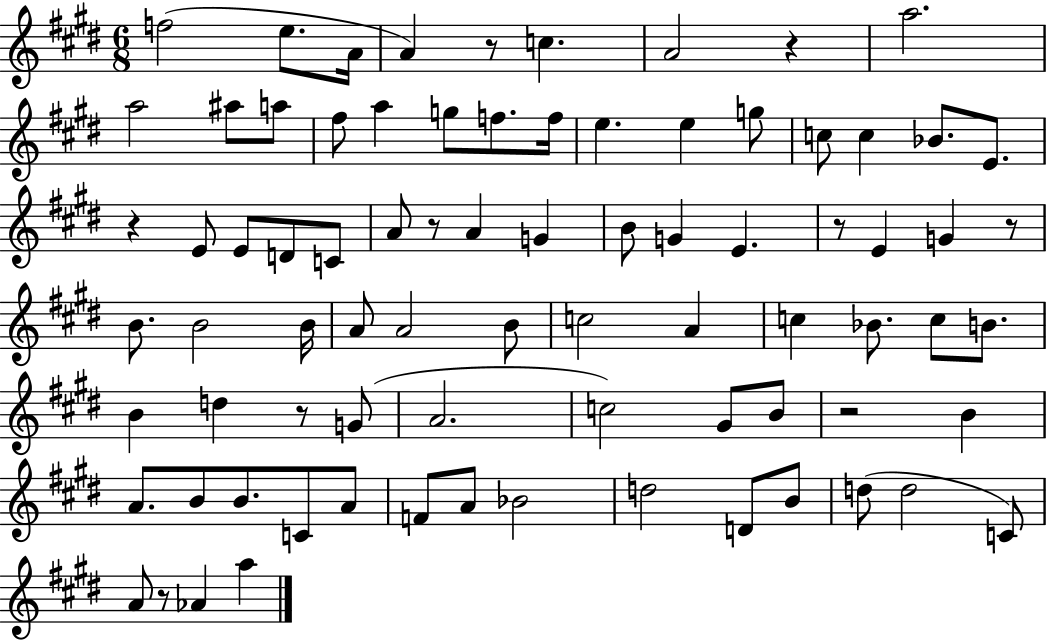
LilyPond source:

{
  \clef treble
  \numericTimeSignature
  \time 6/8
  \key e \major
  f''2( e''8. a'16 | a'4) r8 c''4. | a'2 r4 | a''2. | \break a''2 ais''8 a''8 | fis''8 a''4 g''8 f''8. f''16 | e''4. e''4 g''8 | c''8 c''4 bes'8. e'8. | \break r4 e'8 e'8 d'8 c'8 | a'8 r8 a'4 g'4 | b'8 g'4 e'4. | r8 e'4 g'4 r8 | \break b'8. b'2 b'16 | a'8 a'2 b'8 | c''2 a'4 | c''4 bes'8. c''8 b'8. | \break b'4 d''4 r8 g'8( | a'2. | c''2) gis'8 b'8 | r2 b'4 | \break a'8. b'8 b'8. c'8 a'8 | f'8 a'8 bes'2 | d''2 d'8 b'8 | d''8( d''2 c'8) | \break a'8 r8 aes'4 a''4 | \bar "|."
}